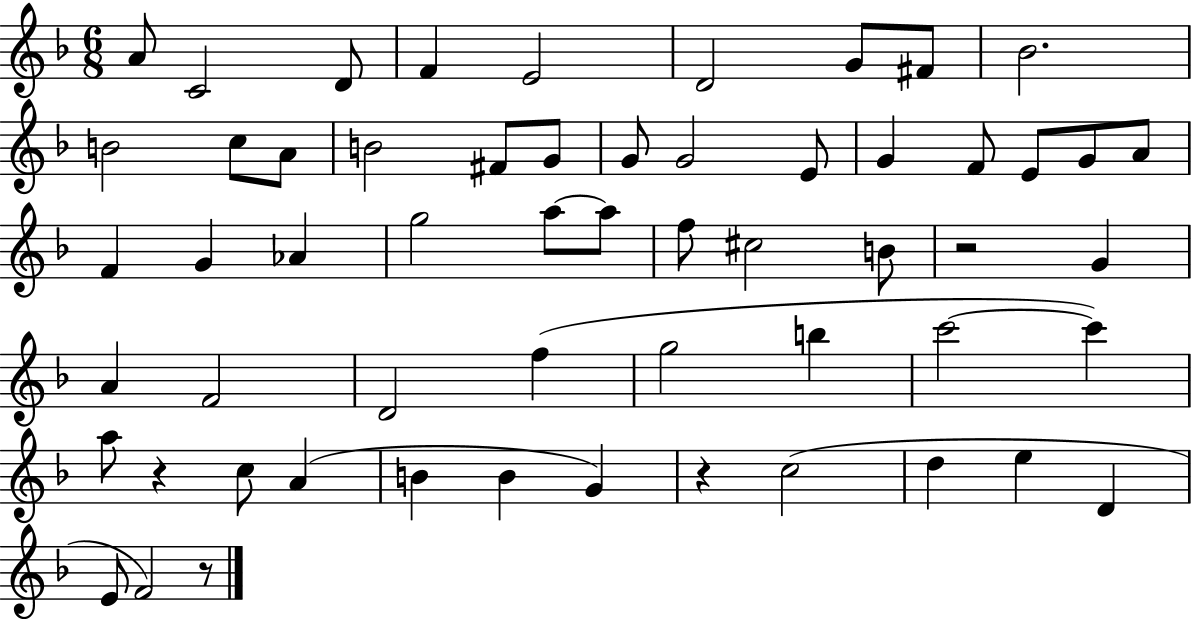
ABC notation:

X:1
T:
M:6/8
L:1/8
K:F
A C4 D | F2 E4 | D4 G ^F | B6 |
=B4 c A | =B4 ^F G | G G4 E | G2 F E G A |
F2 G2 _A2 | g4 a- a | f ^c4 =B | z4 G2 |
A2 F4 | D4 (f2 | g4 =b2 | c'4- c'2) |
a z2 c (A2 | =B2 =B2 G2) | z2 (c4 | d2 e2 D2 |
E F4) z |]